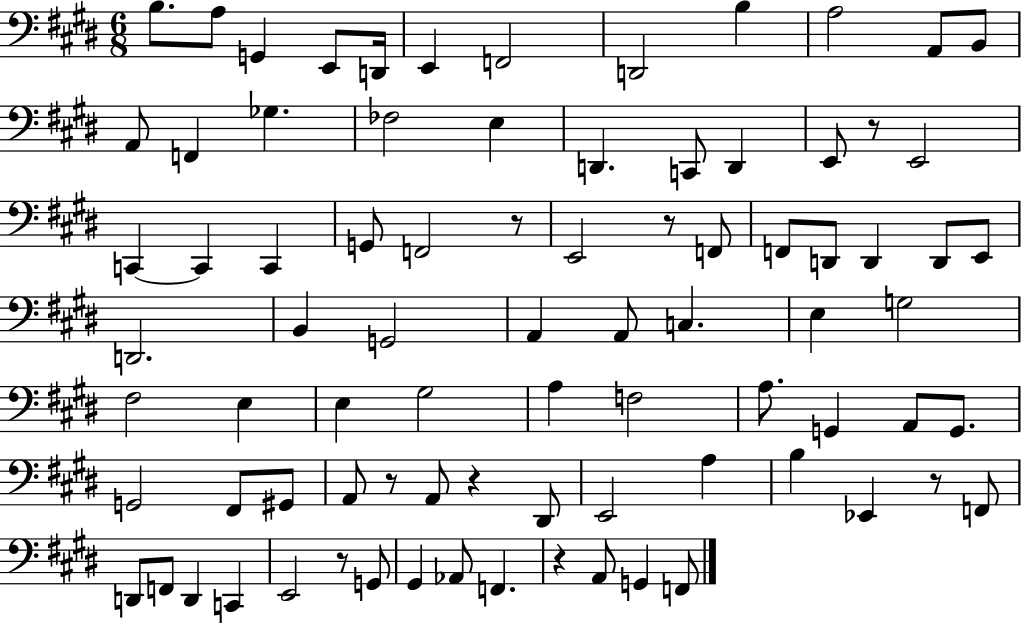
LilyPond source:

{
  \clef bass
  \numericTimeSignature
  \time 6/8
  \key e \major
  b8. a8 g,4 e,8 d,16 | e,4 f,2 | d,2 b4 | a2 a,8 b,8 | \break a,8 f,4 ges4. | fes2 e4 | d,4. c,8 d,4 | e,8 r8 e,2 | \break c,4~ c,4 c,4 | g,8 f,2 r8 | e,2 r8 f,8 | f,8 d,8 d,4 d,8 e,8 | \break d,2. | b,4 g,2 | a,4 a,8 c4. | e4 g2 | \break fis2 e4 | e4 gis2 | a4 f2 | a8. g,4 a,8 g,8. | \break g,2 fis,8 gis,8 | a,8 r8 a,8 r4 dis,8 | e,2 a4 | b4 ees,4 r8 f,8 | \break d,8 f,8 d,4 c,4 | e,2 r8 g,8 | gis,4 aes,8 f,4. | r4 a,8 g,4 f,8 | \break \bar "|."
}